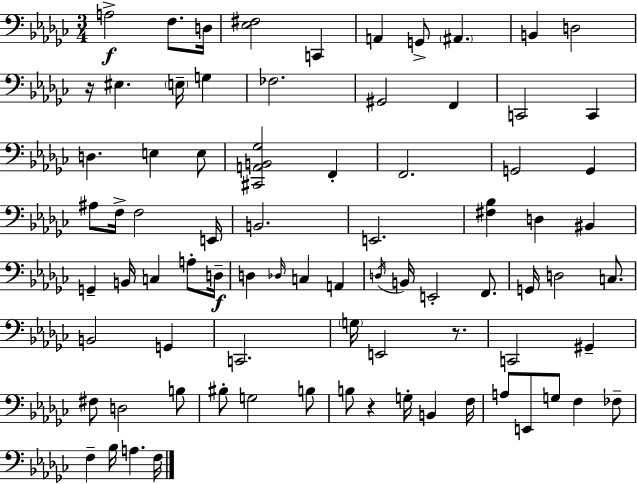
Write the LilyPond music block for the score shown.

{
  \clef bass
  \numericTimeSignature
  \time 3/4
  \key ees \minor
  a2->\f f8. d16 | <ees fis>2 c,4 | a,4 g,8-> \parenthesize ais,4. | b,4 d2 | \break r16 eis4. \parenthesize e16-- g4 | fes2. | gis,2 f,4 | c,2 c,4 | \break d4. e4 e8 | <cis, a, b, ges>2 f,4-. | f,2. | g,2 g,4 | \break ais8 f16-> f2 e,16 | b,2. | e,2. | <fis bes>4 d4 bis,4 | \break g,4-- b,16 c4 a8-. d16--\f | d4 \grace { des16 } c4 a,4 | \acciaccatura { d16 } b,16 e,2-. f,8. | g,16 d2 c8. | \break b,2 g,4 | c,2. | \parenthesize g16 e,2 r8. | c,2 gis,4-- | \break fis8 d2 b8 | bis8-. g2 b8 | b8 r4 g16-. b,4 f16 | a8 e,8 g8 f4 fes8-- | \break f4-- bes16 a4. f16 | \bar "|."
}